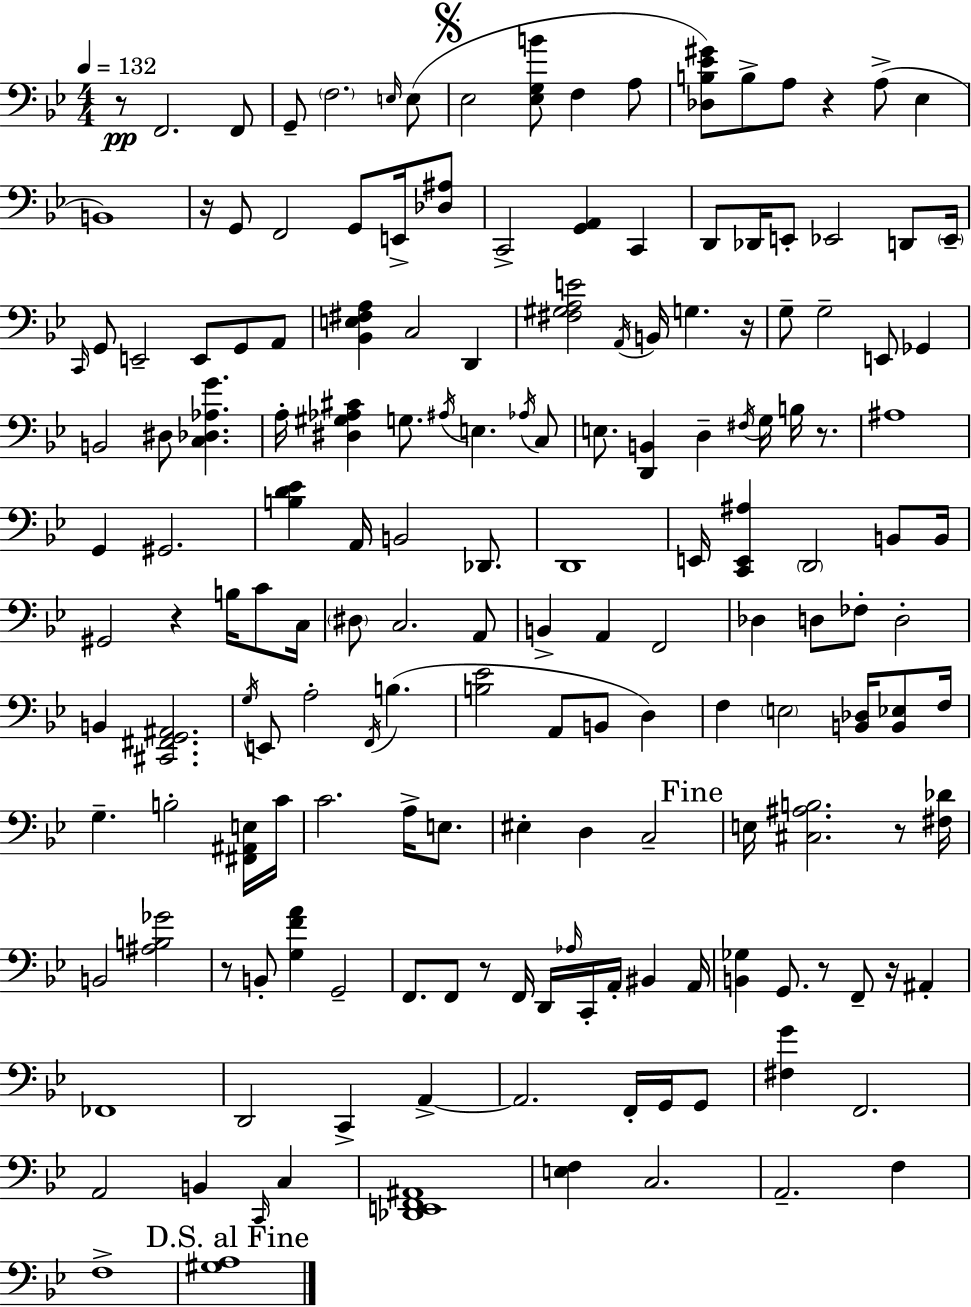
{
  \clef bass
  \numericTimeSignature
  \time 4/4
  \key g \minor
  \tempo 4 = 132
  r8\pp f,2. f,8 | g,8-- \parenthesize f2. \grace { e16 } e8( | \mark \markup { \musicglyph "scripts.segno" } ees2 <ees g b'>8 f4 a8 | <des b ees' gis'>8) b8-> a8 r4 a8->( ees4 | \break b,1) | r16 g,8 f,2 g,8 e,16-> <des ais>8 | c,2-> <g, a,>4 c,4 | d,8 des,16 e,8-. ees,2 d,8 \parenthesize ees,16-- | \break \grace { c,16 } g,8 e,2-- e,8 g,8 a,8 | <bes, e fis a>4 c2 d,4 | <fis gis a e'>2 \acciaccatura { a,16 } b,16 g4. r16 | g8-- g2-- e,8 ges,4 | \break b,2 dis8 <c des aes g'>4. | a16-. <dis gis aes cis'>4 g8. \acciaccatura { ais16 } e4. \acciaccatura { aes16 } c8 | e8. <d, b,>4 d4-- \acciaccatura { fis16 } g16 b16 r8. | ais1 | \break g,4 gis,2. | <b d' ees'>4 a,16 b,2 des,8. | d,1 | e,16 <c, e, ais>4 \parenthesize d,2 b,8 b,16 | \break gis,2 r4 b16 c'8 c16 | \parenthesize dis8 c2. a,8 | b,4-> a,4 f,2 | des4 d8 fes8-. d2-. | \break b,4 <cis, fis, g, ais,>2. | \acciaccatura { g16 } e,8 a2-. \acciaccatura { f,16 } b4.( | <b ees'>2 a,8 b,8 d4) | f4 \parenthesize e2 <b, des>16 <b, ees>8 f16 | \break g4.-- b2-. <fis, ais, e>16 c'16 | c'2. a16-> e8. | eis4-. d4 c2-- | \once \override Score.RehearsalMark.break-visibility = #begin-of-line-invisible \once \override Score.RehearsalMark.self-alignment-X = #RIGHT \mark "Fine" e16 <cis ais b>2. r8 <fis des'>16 | \break b,2 <ais b ges'>2 | r8 b,8-. <g f' a'>4 g,2-- | f,8. f,8 r8 f,16 d,16 \grace { aes16 } c,16-. a,16-. bis,4 a,16 | <b, ges>4 g,8. r8 f,8-- r16 ais,4-. | \break fes,1 | d,2 c,4-> a,4->~ | a,2. f,16-. g,16 g,8 | <fis g'>4 f,2. | \break a,2 b,4 \grace { c,16 } c4 | <des, e, f, ais,>1 | <e f>4 c2. | a,2.-- f4 | \break f1-> | <gis a>1 | \once \override Score.RehearsalMark.break-visibility = #begin-of-line-invisible \once \override Score.RehearsalMark.self-alignment-X = #RIGHT \mark "D.S. al Fine" \bar "|."
}